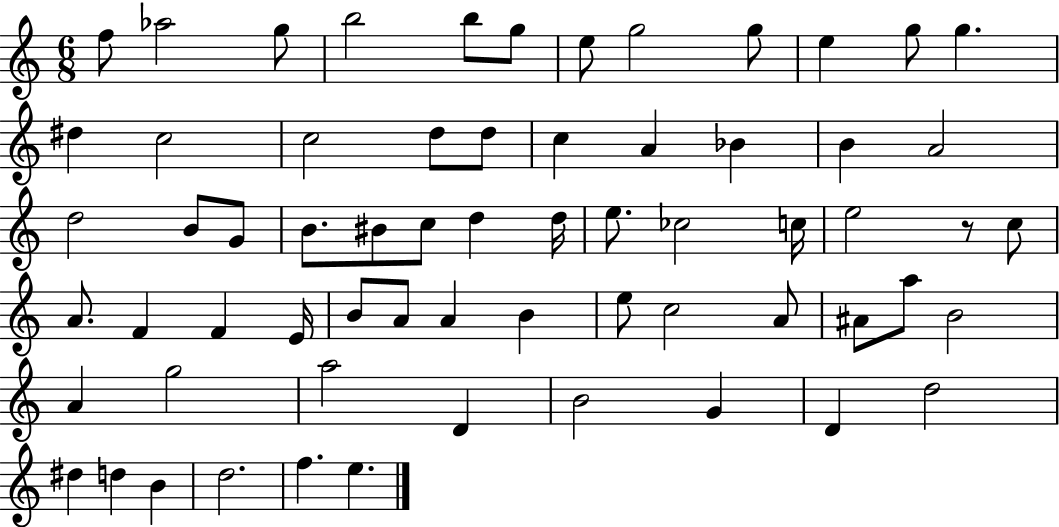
{
  \clef treble
  \numericTimeSignature
  \time 6/8
  \key c \major
  f''8 aes''2 g''8 | b''2 b''8 g''8 | e''8 g''2 g''8 | e''4 g''8 g''4. | \break dis''4 c''2 | c''2 d''8 d''8 | c''4 a'4 bes'4 | b'4 a'2 | \break d''2 b'8 g'8 | b'8. bis'8 c''8 d''4 d''16 | e''8. ces''2 c''16 | e''2 r8 c''8 | \break a'8. f'4 f'4 e'16 | b'8 a'8 a'4 b'4 | e''8 c''2 a'8 | ais'8 a''8 b'2 | \break a'4 g''2 | a''2 d'4 | b'2 g'4 | d'4 d''2 | \break dis''4 d''4 b'4 | d''2. | f''4. e''4. | \bar "|."
}